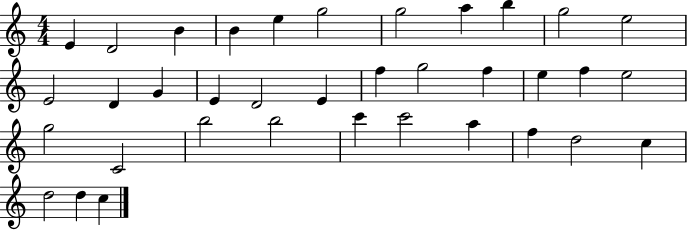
X:1
T:
M:4/4
L:1/8
K:C
E2 D4 B2 | B2 e2 g4 | g4 a2 b2 | g4 e4 |
E4 D2 G2 | E2 D4 E2 | f2 g4 f2 | e2 f2 e4 |
g4 C4 | b4 b4 | c'2 c'4 a2 | f2 d4 c2 |
d4 d2 c2 |]